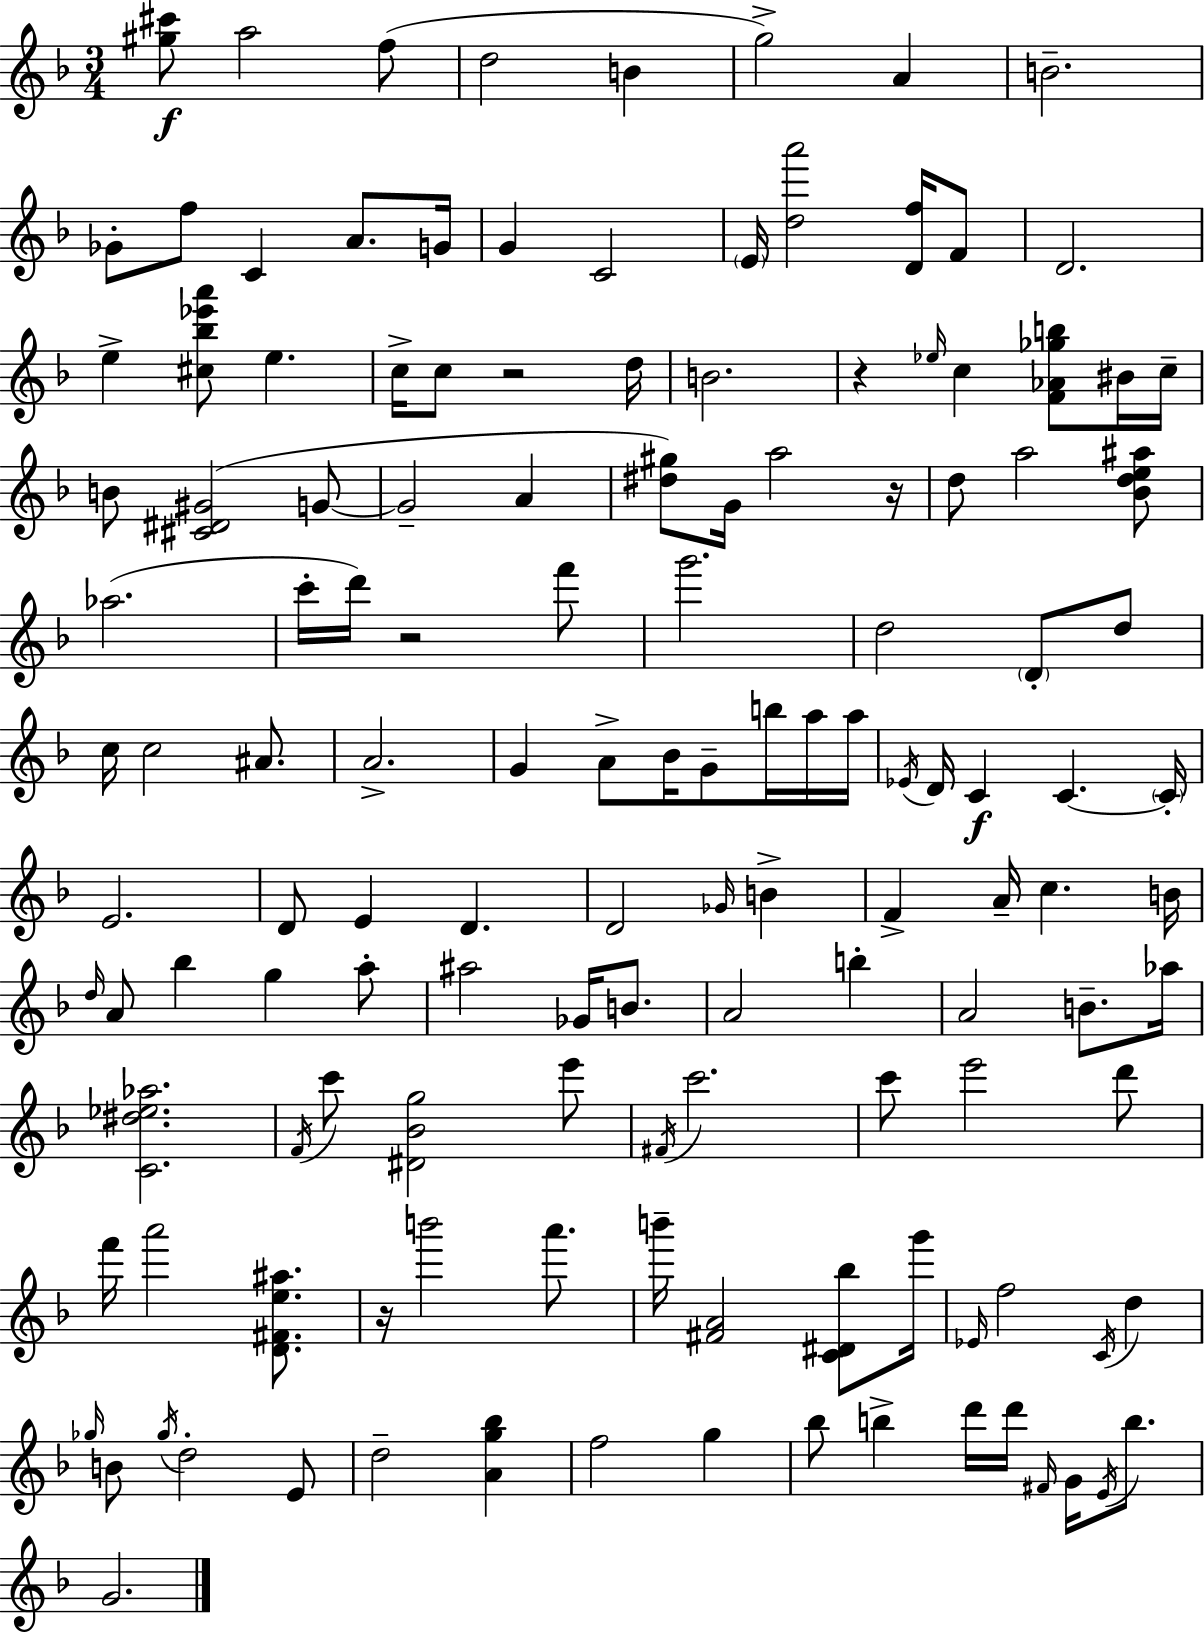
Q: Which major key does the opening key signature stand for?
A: F major